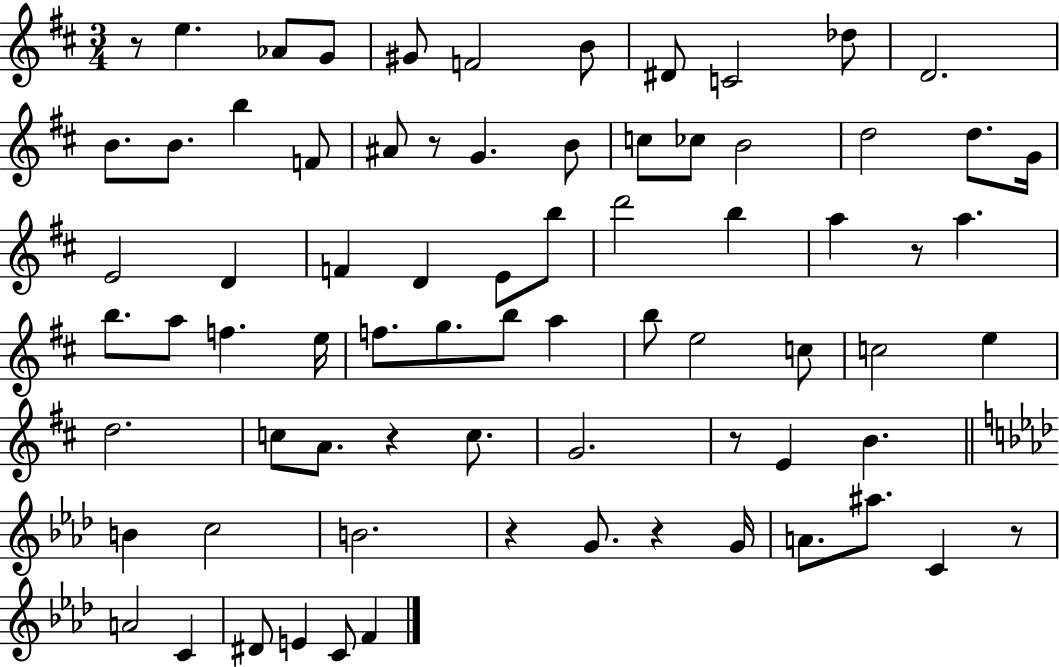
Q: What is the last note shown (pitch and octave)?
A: F4